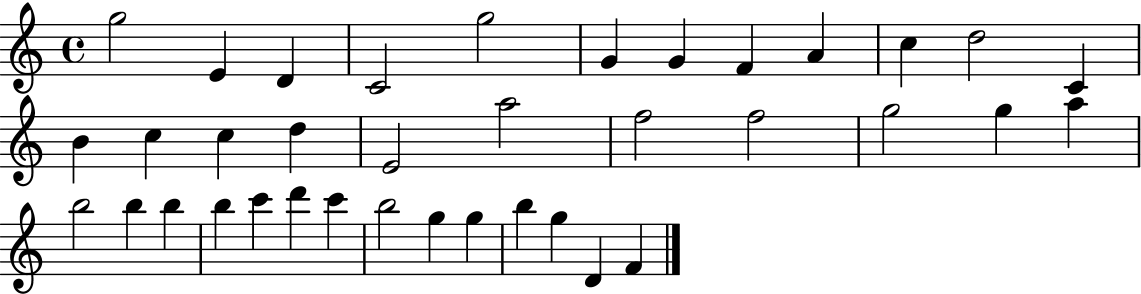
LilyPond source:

{
  \clef treble
  \time 4/4
  \defaultTimeSignature
  \key c \major
  g''2 e'4 d'4 | c'2 g''2 | g'4 g'4 f'4 a'4 | c''4 d''2 c'4 | \break b'4 c''4 c''4 d''4 | e'2 a''2 | f''2 f''2 | g''2 g''4 a''4 | \break b''2 b''4 b''4 | b''4 c'''4 d'''4 c'''4 | b''2 g''4 g''4 | b''4 g''4 d'4 f'4 | \break \bar "|."
}